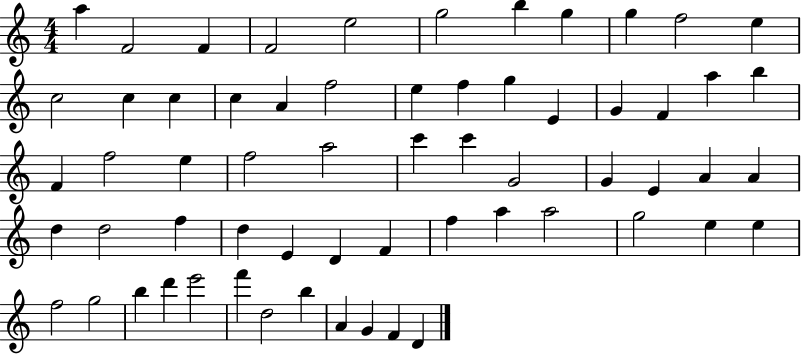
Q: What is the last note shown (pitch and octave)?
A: D4